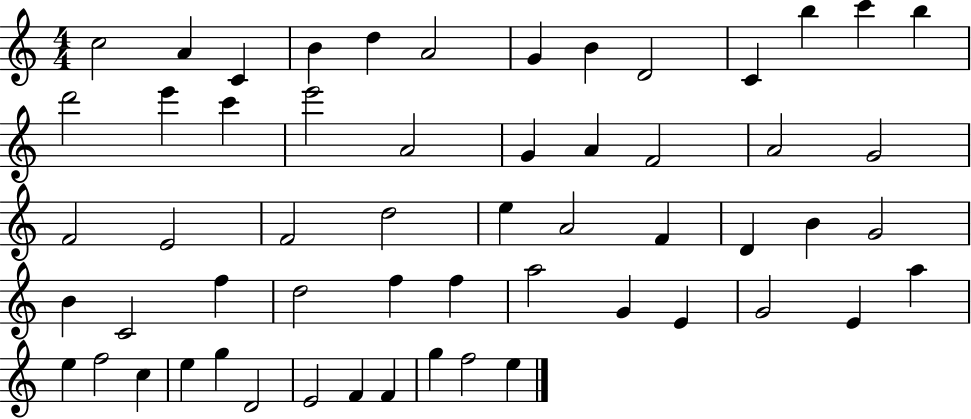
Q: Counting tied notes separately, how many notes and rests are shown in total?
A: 57